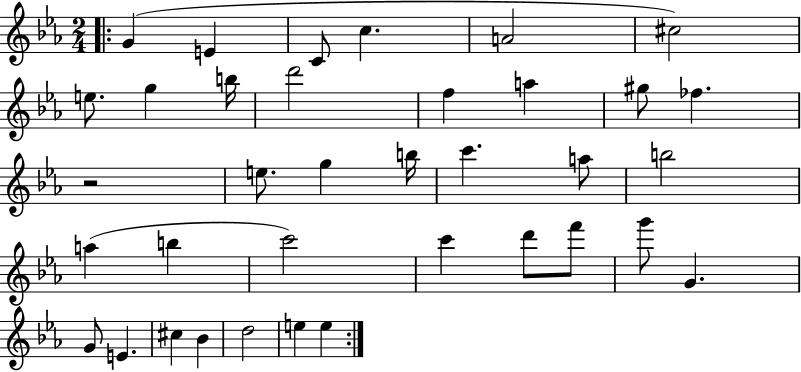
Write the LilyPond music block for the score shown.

{
  \clef treble
  \numericTimeSignature
  \time 2/4
  \key ees \major
  \repeat volta 2 { \bar ".|:" g'4( e'4 | c'8 c''4. | a'2 | cis''2) | \break e''8. g''4 b''16 | d'''2 | f''4 a''4 | gis''8 fes''4. | \break r2 | e''8. g''4 b''16 | c'''4. a''8 | b''2 | \break a''4( b''4 | c'''2) | c'''4 d'''8 f'''8 | g'''8 g'4. | \break g'8 e'4. | cis''4 bes'4 | d''2 | e''4 e''4 | \break }
}